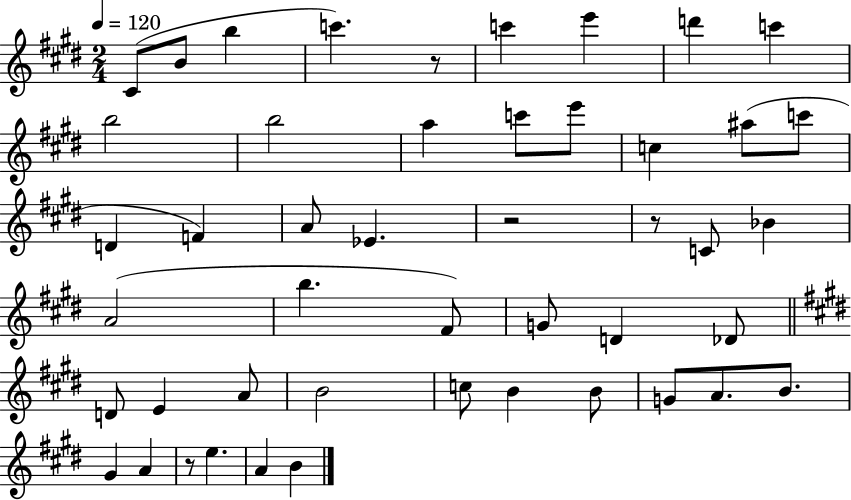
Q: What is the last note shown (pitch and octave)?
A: B4